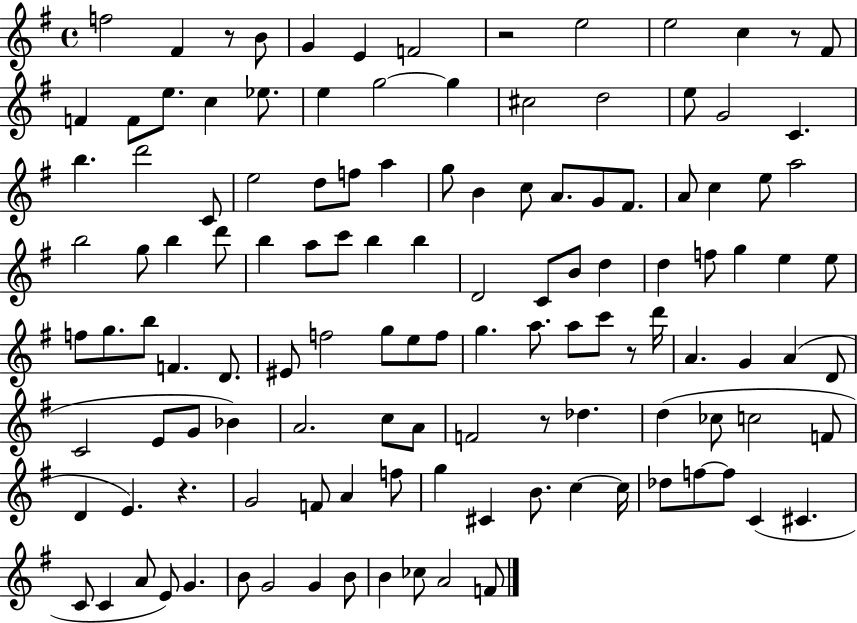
F5/h F#4/q R/e B4/e G4/q E4/q F4/h R/h E5/h E5/h C5/q R/e F#4/e F4/q F4/e E5/e. C5/q Eb5/e. E5/q G5/h G5/q C#5/h D5/h E5/e G4/h C4/q. B5/q. D6/h C4/e E5/h D5/e F5/e A5/q G5/e B4/q C5/e A4/e. G4/e F#4/e. A4/e C5/q E5/e A5/h B5/h G5/e B5/q D6/e B5/q A5/e C6/e B5/q B5/q D4/h C4/e B4/e D5/q D5/q F5/e G5/q E5/q E5/e F5/e G5/e. B5/e F4/q. D4/e. E#4/e F5/h G5/e E5/e F5/e G5/q. A5/e. A5/e C6/e R/e D6/s A4/q. G4/q A4/q D4/e C4/h E4/e G4/e Bb4/q A4/h. C5/e A4/e F4/h R/e Db5/q. D5/q Cb5/e C5/h F4/e D4/q E4/q. R/q. G4/h F4/e A4/q F5/e G5/q C#4/q B4/e. C5/q C5/s Db5/e F5/e F5/e C4/q C#4/q. C4/e C4/q A4/e E4/e G4/q. B4/e G4/h G4/q B4/e B4/q Cb5/e A4/h F4/e